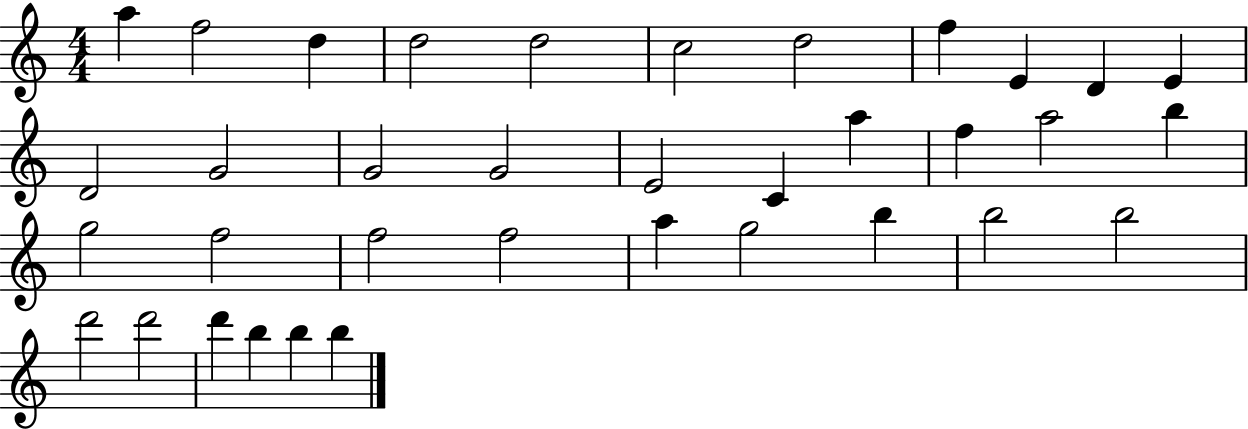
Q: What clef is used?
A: treble